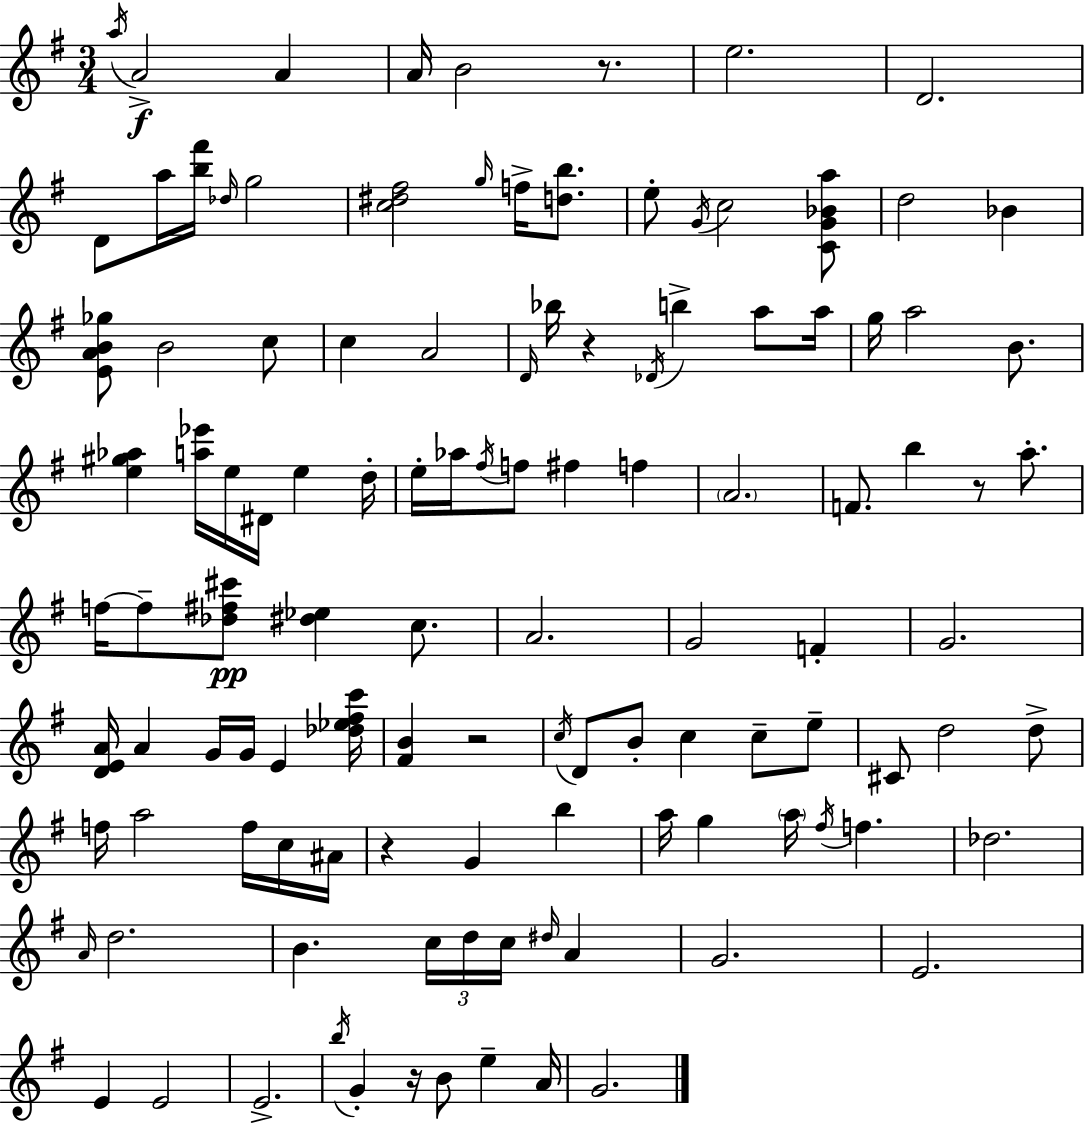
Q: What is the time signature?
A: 3/4